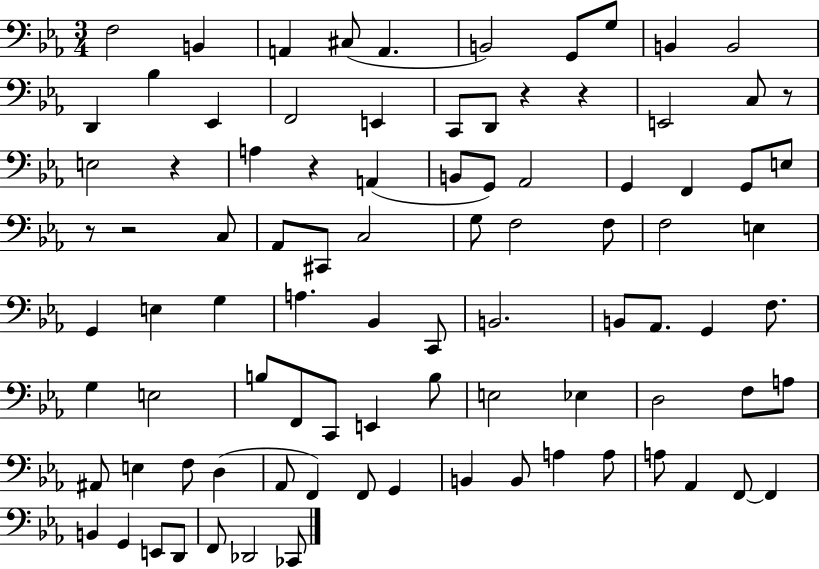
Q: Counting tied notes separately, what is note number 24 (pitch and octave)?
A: G2